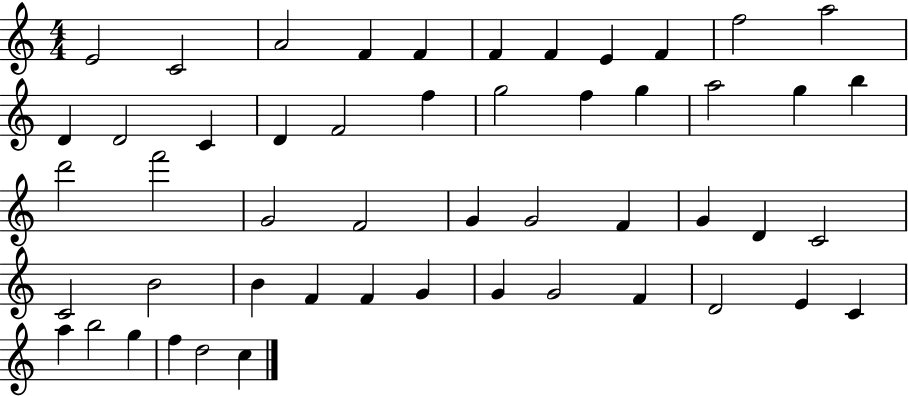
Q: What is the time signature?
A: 4/4